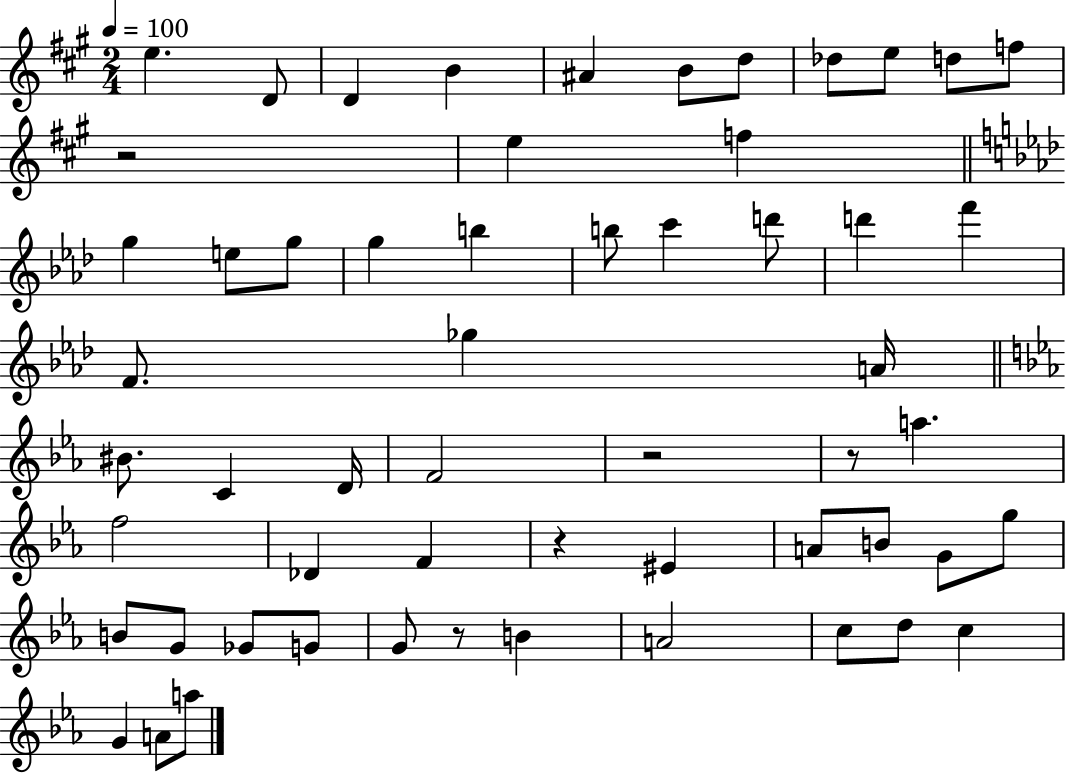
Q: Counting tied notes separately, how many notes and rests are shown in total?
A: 57